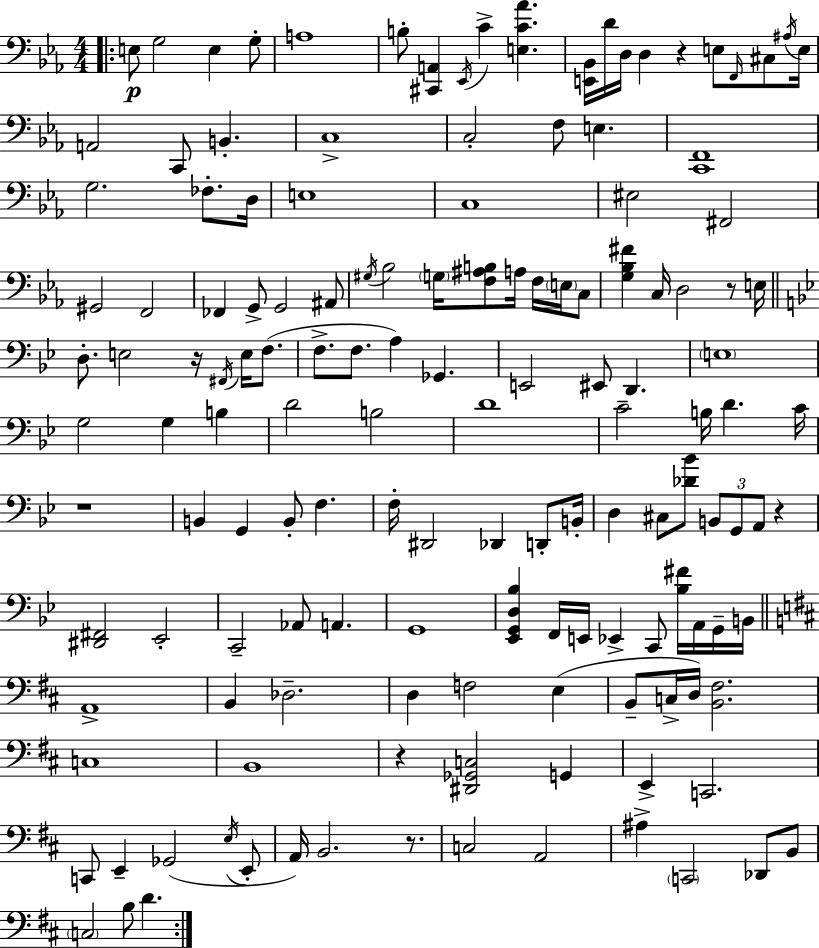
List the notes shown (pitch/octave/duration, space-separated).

E3/e G3/h E3/q G3/e A3/w B3/e [C#2,A2]/q {Eb2/s} C4/q [E3,C4,Ab4]/q. [E2,Bb2]/s D4/s D3/s D3/q R/q E3/e {F2/s} C#3/e {A#3/s} E3/s A2/h C2/e B2/q. C3/w C3/h F3/e E3/q. [C2,F2]/w G3/h. Fb3/e. D3/s E3/w C3/w E#3/h F#2/h G#2/h F2/h Fb2/q G2/e G2/h A#2/e {G#3/s} Bb3/h G3/s [F3,A#3,B3]/e A3/s F3/s E3/s C3/e [G3,Bb3,F#4]/q C3/s D3/h R/e E3/s D3/e. E3/h R/s {F#2/s} E3/s F3/e. F3/e. F3/e. A3/q Gb2/q. E2/h E#2/e D2/q. E3/w G3/h G3/q B3/q D4/h B3/h D4/w C4/h B3/s D4/q. C4/s R/w B2/q G2/q B2/e F3/q. F3/s D#2/h Db2/q D2/e B2/s D3/q C#3/e [Db4,Bb4]/e 3(B2/e G2/e A2/e) R/q [D#2,F#2]/h Eb2/h C2/h Ab2/e A2/q. G2/w [Eb2,G2,D3,Bb3]/q F2/s E2/s Eb2/q C2/e [Bb3,F#4]/s A2/s G2/s B2/s A2/w B2/q Db3/h. D3/q F3/h E3/q B2/e C3/s D3/s [B2,F#3]/h. C3/w B2/w R/q [D#2,Gb2,C3]/h G2/q E2/q C2/h. C2/e E2/q Gb2/h {E3/s} E2/e A2/s B2/h. R/e. C3/h A2/h A#3/q C2/h Db2/e B2/e C3/h B3/e D4/q.